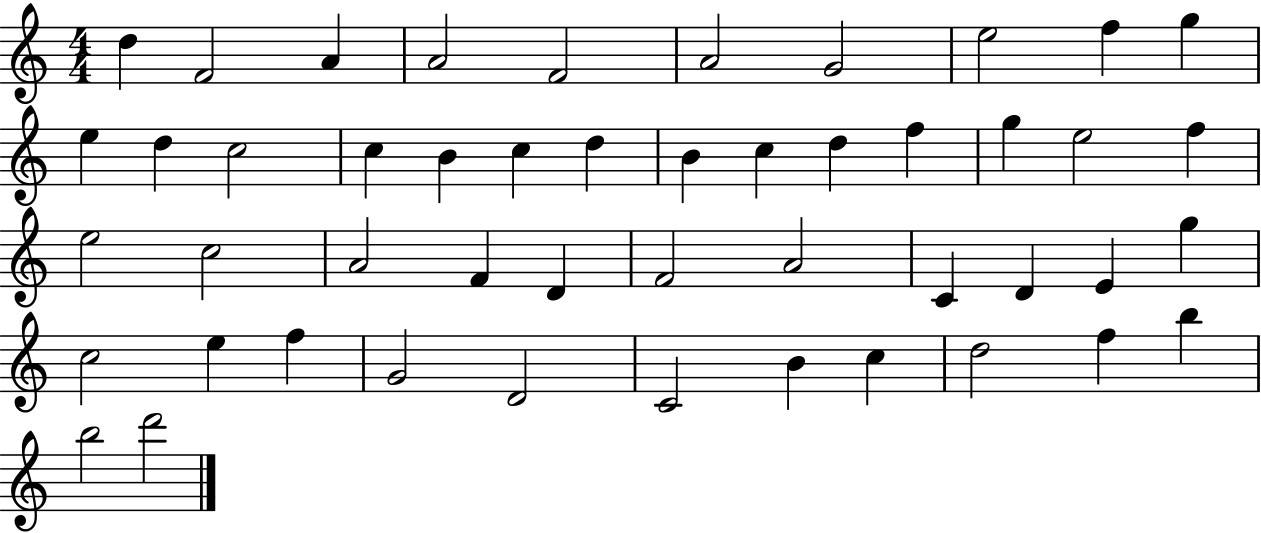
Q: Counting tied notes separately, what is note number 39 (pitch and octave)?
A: G4